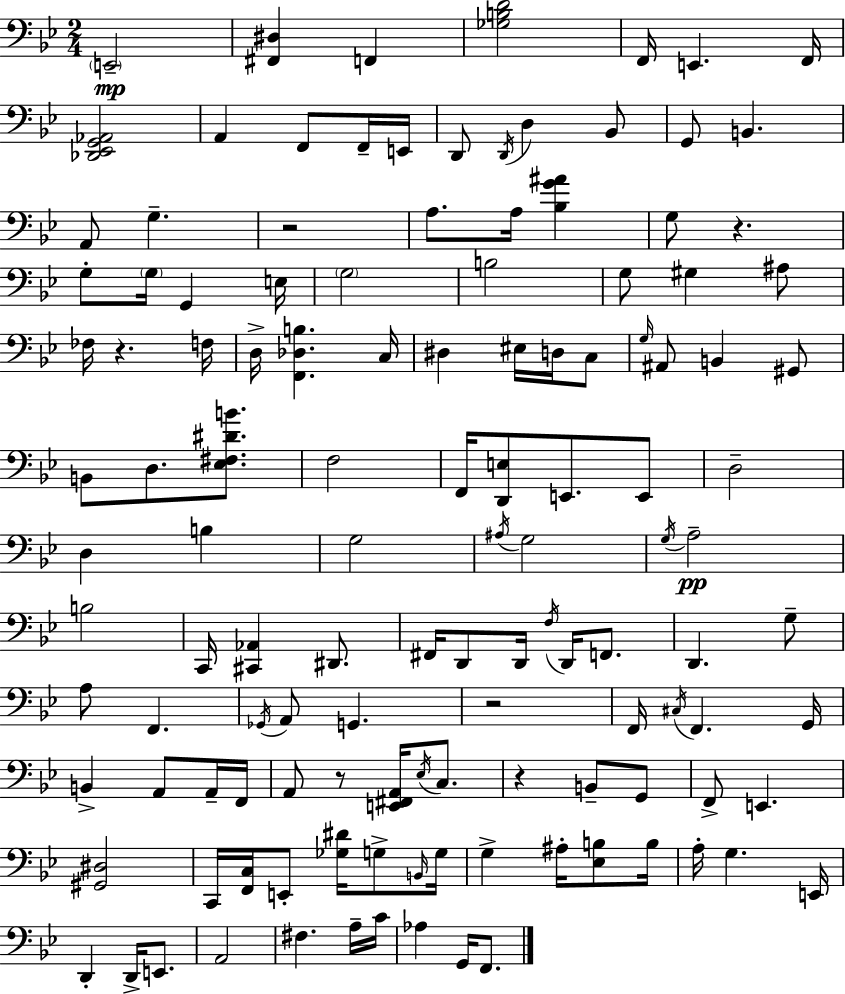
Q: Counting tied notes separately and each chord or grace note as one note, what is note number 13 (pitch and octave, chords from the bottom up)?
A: D2